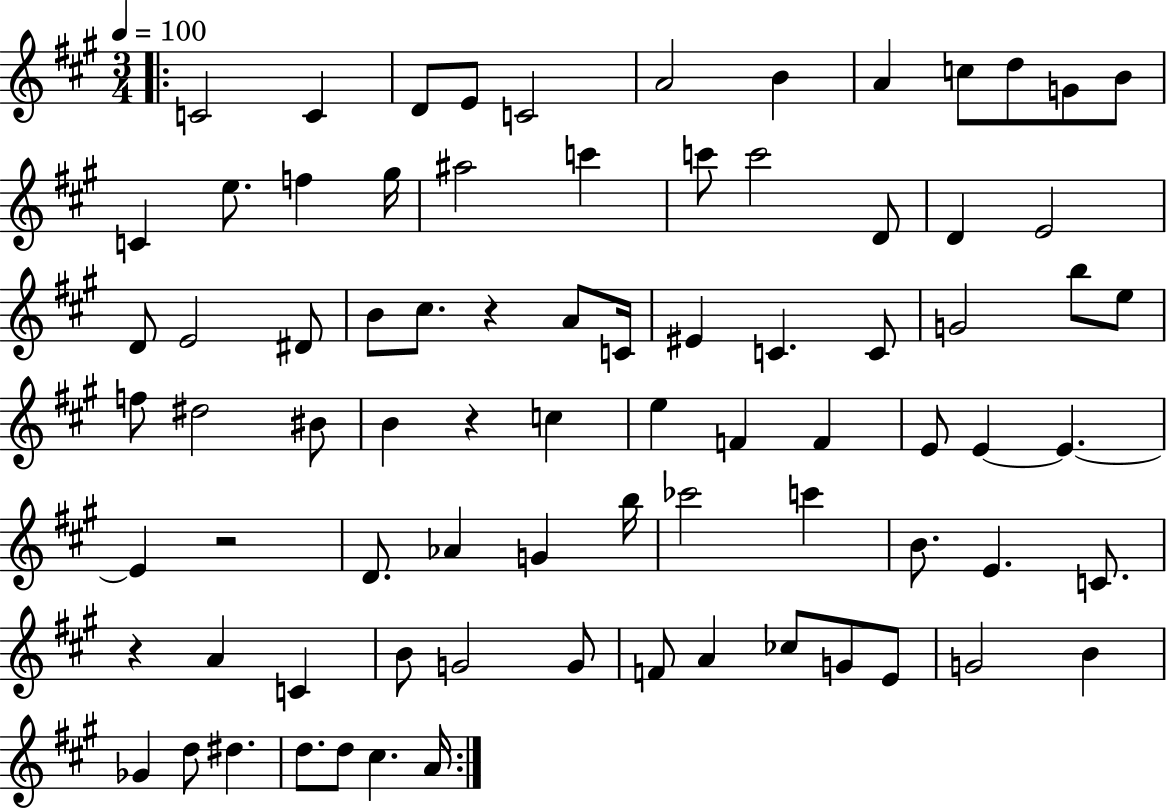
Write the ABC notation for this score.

X:1
T:
M:3/4
L:1/8
Q:1/4=100
K:A
|: =C4 =C2 | D E =C4 | A4 B2 | A2 =c d =G B |
=C2 e3/2 =f2 g/2 | ^a4 =c'2 | =c' =c'4 D | D2 E4 |
D E4 ^D | B c3/2 z2 A =C/2 | ^E2 =C3 =C | =G4 b e |
=f ^d4 ^B | B2 z2 =c2 | e2 =F2 =F2 | E E2- E3- |
E2 z4 | D3/2 _A2 =G2 b/2 | _c'4 =c'2 | B3/2 E3 =C3/2 |
z2 A2 =C2 | B =G4 =G | =F A2 _c =G E | =G4 B2 |
_G2 d ^d3 | d3/2 d c3 A/2 :|